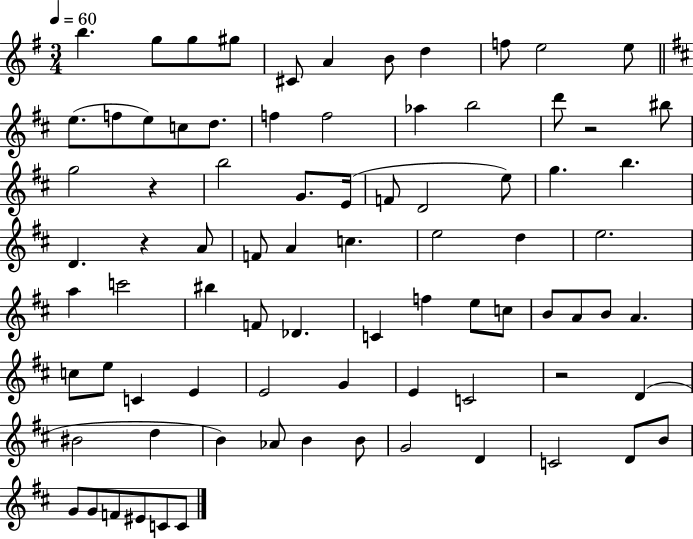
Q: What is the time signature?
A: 3/4